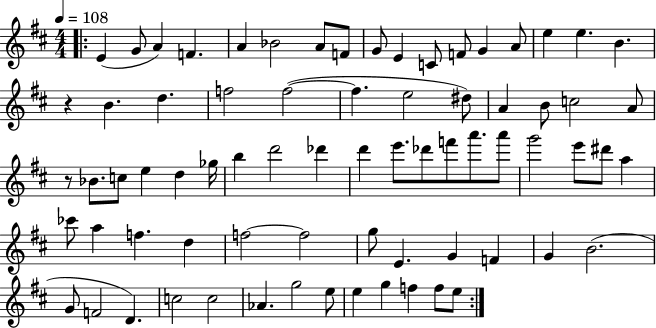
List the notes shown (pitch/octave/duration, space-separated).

E4/q G4/e A4/q F4/q. A4/q Bb4/h A4/e F4/e G4/e E4/q C4/e F4/e G4/q A4/e E5/q E5/q. B4/q. R/q B4/q. D5/q. F5/h F5/h F5/q. E5/h D#5/e A4/q B4/e C5/h A4/e R/e Bb4/e. C5/e E5/q D5/q Gb5/s B5/q D6/h Db6/q D6/q E6/e. Db6/e F6/e A6/e. A6/e G6/h E6/e D#6/e A5/q Cb6/e A5/q F5/q. D5/q F5/h F5/h G5/e E4/q. G4/q F4/q G4/q B4/h. G4/e F4/h D4/q. C5/h C5/h Ab4/q. G5/h E5/e E5/q G5/q F5/q F5/e E5/e